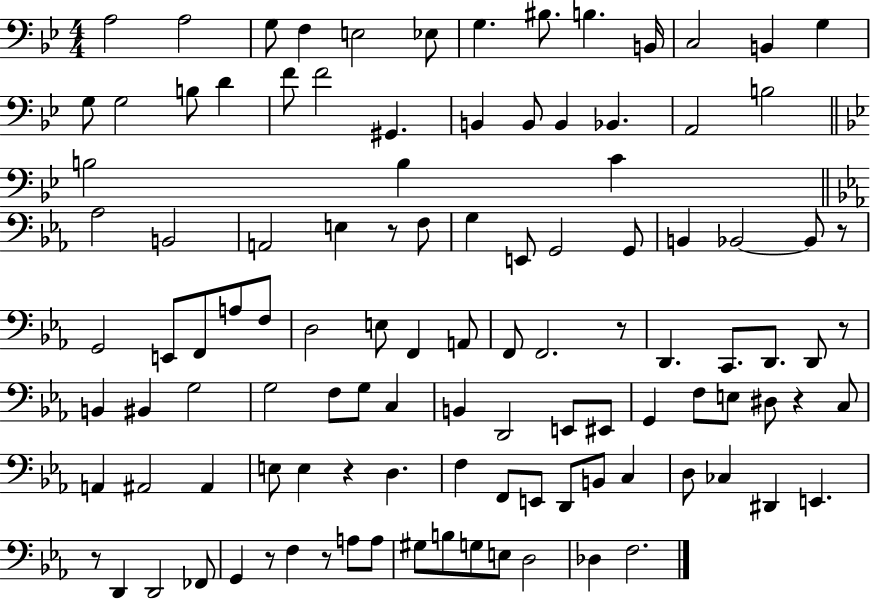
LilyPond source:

{
  \clef bass
  \numericTimeSignature
  \time 4/4
  \key bes \major
  a2 a2 | g8 f4 e2 ees8 | g4. bis8. b4. b,16 | c2 b,4 g4 | \break g8 g2 b8 d'4 | f'8 f'2 gis,4. | b,4 b,8 b,4 bes,4. | a,2 b2 | \break \bar "||" \break \key g \minor b2 b4 c'4 | \bar "||" \break \key ees \major aes2 b,2 | a,2 e4 r8 f8 | g4 e,8 g,2 g,8 | b,4 bes,2~ bes,8 r8 | \break g,2 e,8 f,8 a8 f8 | d2 e8 f,4 a,8 | f,8 f,2. r8 | d,4. c,8. d,8. d,8 r8 | \break b,4 bis,4 g2 | g2 f8 g8 c4 | b,4 d,2 e,8 eis,8 | g,4 f8 e8 dis8 r4 c8 | \break a,4 ais,2 ais,4 | e8 e4 r4 d4. | f4 f,8 e,8 d,8 b,8 c4 | d8 ces4 dis,4 e,4. | \break r8 d,4 d,2 fes,8 | g,4 r8 f4 r8 a8 a8 | gis8 b8 g8 e8 d2 | des4 f2. | \break \bar "|."
}